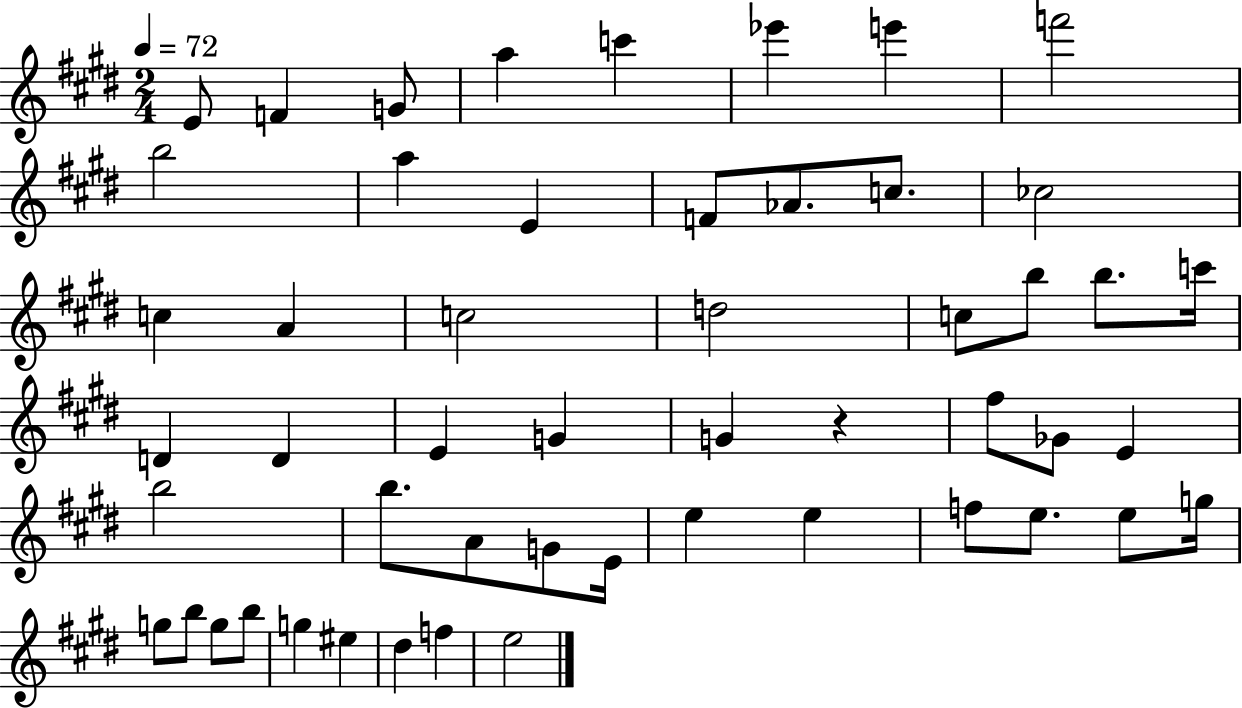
X:1
T:
M:2/4
L:1/8
Q:1/4=72
K:E
E =F2 =G | a2 =c'2 | _e'2 =e'2 | =f'4 |
b4 | a2 E2 | =F _A3/2 =c3/2 | _c4 |
=c2 A2 | =c4 | =d4 | =c b b3/2 =c'/2 |
=D2 =D2 | E2 =G2 | =G2 z2 | f _G E2 |
b4 | b3/2 A =G E/2 | e2 e2 | =f e3/2 e =g/2 |
=g b =g b | =g2 ^e2 | d2 =f2 | e4 |]